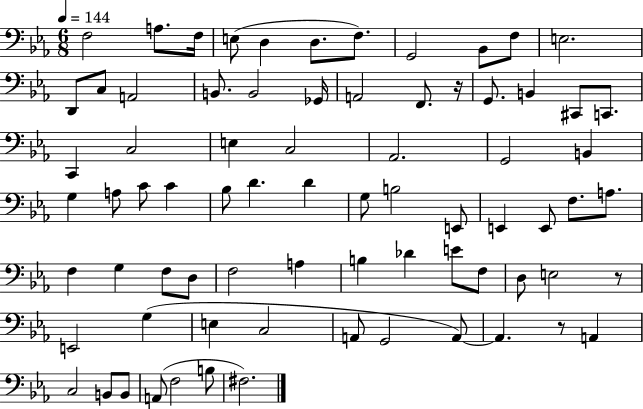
F3/h A3/e. F3/s E3/e D3/q D3/e. F3/e. G2/h Bb2/e F3/e E3/h. D2/e C3/e A2/h B2/e. B2/h Gb2/s A2/h F2/e. R/s G2/e. B2/q C#2/e C2/e. C2/q C3/h E3/q C3/h Ab2/h. G2/h B2/q G3/q A3/e C4/e C4/q Bb3/e D4/q. D4/q G3/e B3/h E2/e E2/q E2/e F3/e. A3/e. F3/q G3/q F3/e D3/e F3/h A3/q B3/q Db4/q E4/e F3/e D3/e E3/h R/e E2/h G3/q E3/q C3/h A2/e G2/h A2/e A2/q. R/e A2/q C3/h B2/e B2/e A2/e F3/h B3/e F#3/h.